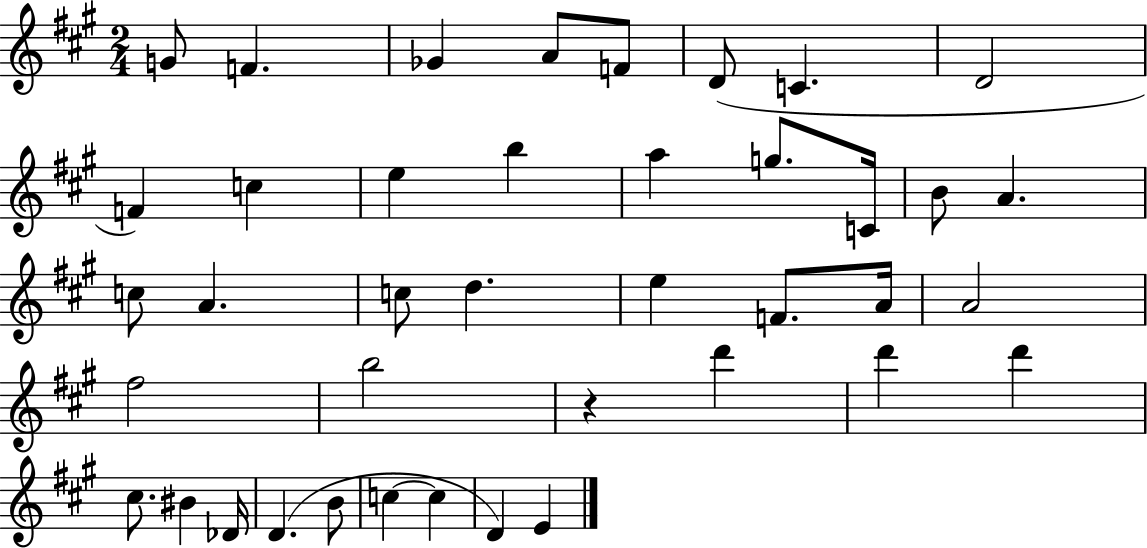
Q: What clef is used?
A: treble